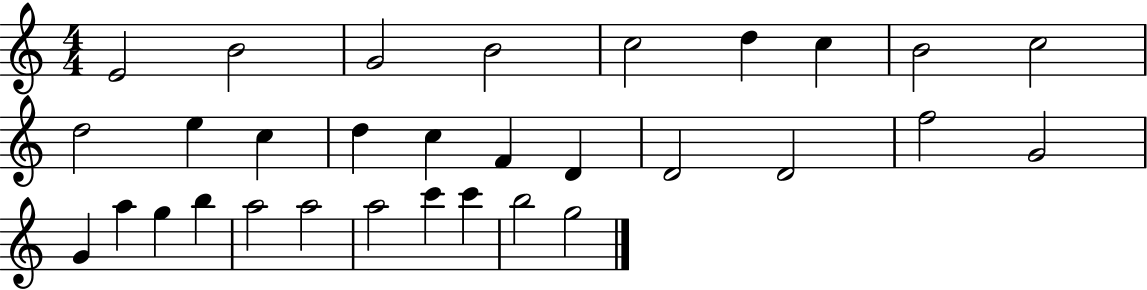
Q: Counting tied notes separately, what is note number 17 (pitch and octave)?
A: D4